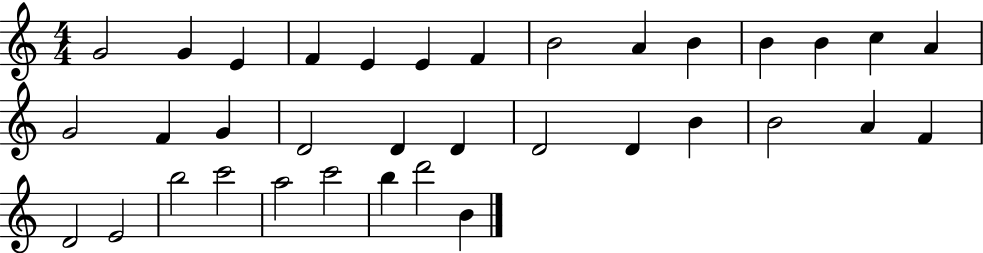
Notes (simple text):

G4/h G4/q E4/q F4/q E4/q E4/q F4/q B4/h A4/q B4/q B4/q B4/q C5/q A4/q G4/h F4/q G4/q D4/h D4/q D4/q D4/h D4/q B4/q B4/h A4/q F4/q D4/h E4/h B5/h C6/h A5/h C6/h B5/q D6/h B4/q